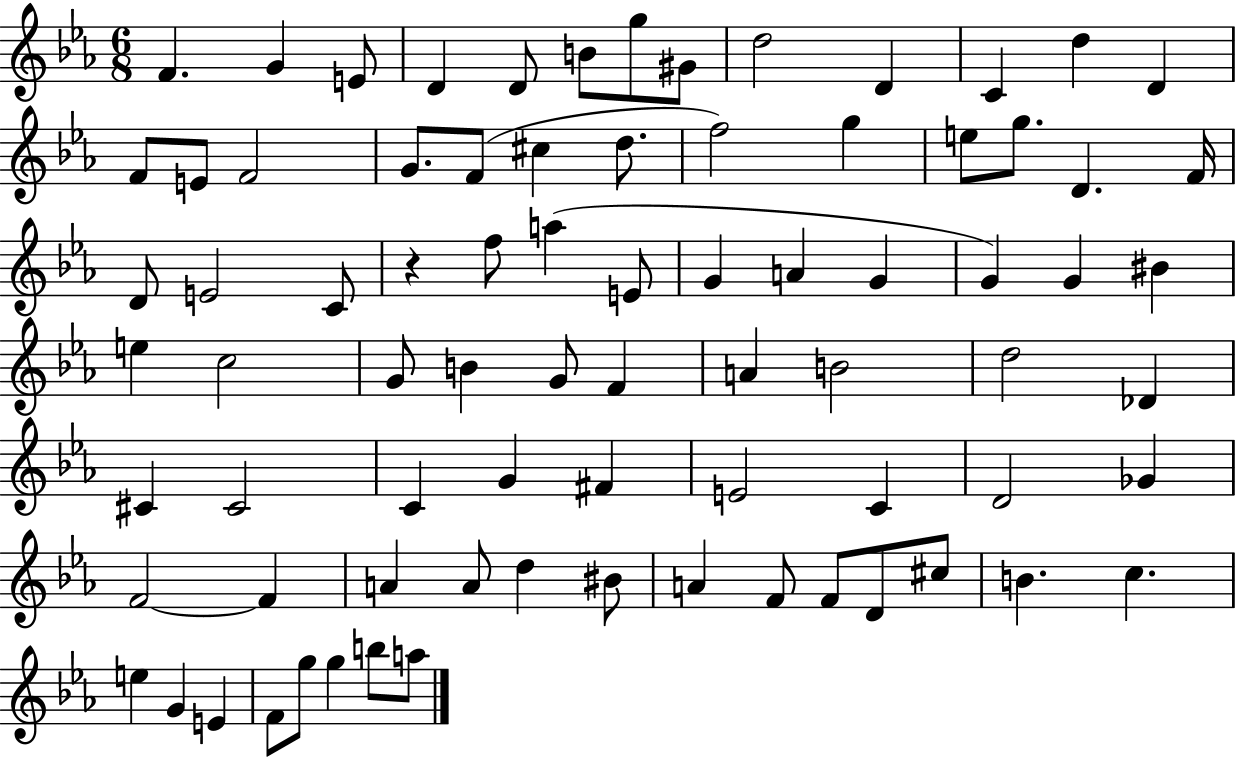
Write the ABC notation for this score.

X:1
T:
M:6/8
L:1/8
K:Eb
F3 G2 =E | D2 D =B g ^G | d4 D2 | C2 d2 D2 |
F =E F4 | G3/2 (F ^c2 d3/2 | f4) g2 | =e g3/2 D3 F/2 |
D =E4 C | z2 f (=a2 =E | G2 =A2 G2 | G2) G2 ^B2 |
=e2 c4 | G =B2 G F2 | =A2 =B4 | d4 _D2 |
^C2 ^C4 | C2 G2 ^F2 | =E4 C2 | D4 _G2 |
F4- F2 | =A2 =A d2 ^B | =A2 F F D ^c | =B3 c3 |
=e2 G2 =E2 | F g g2 =b =a |]